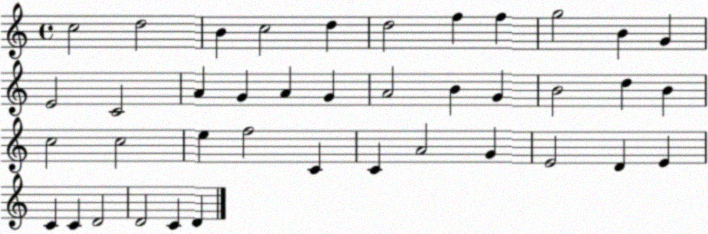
X:1
T:
M:C
L:1/8
K:C
c4 d4 | B2 c4 d2 | d4 f2 f2 | g4 B2 G2 |
E4 C4 | A2 G2 A2 G2 | A4 B2 G2 | B4 d2 B2 |
c4 c4 | e2 f4 C2 | C2 A4 G2 | E4 D2 E2 |
C2 C2 D4 | D4 C2 D2 |]